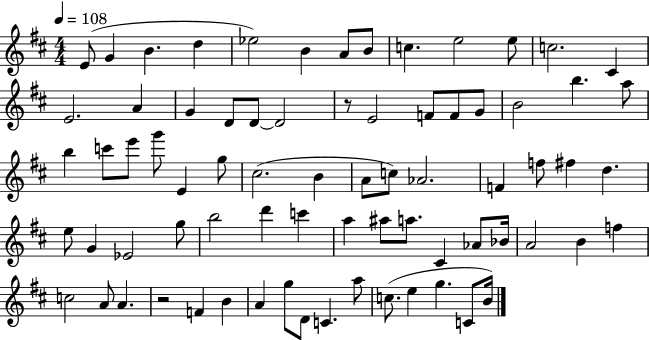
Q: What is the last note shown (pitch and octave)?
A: B4